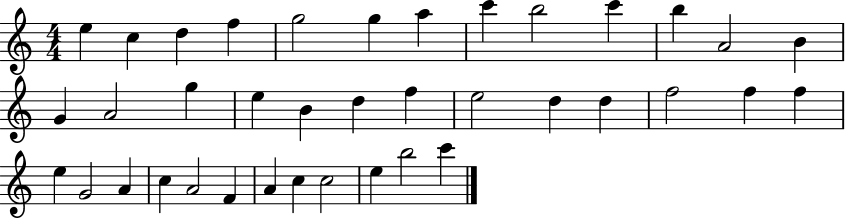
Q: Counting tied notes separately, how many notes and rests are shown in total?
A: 38